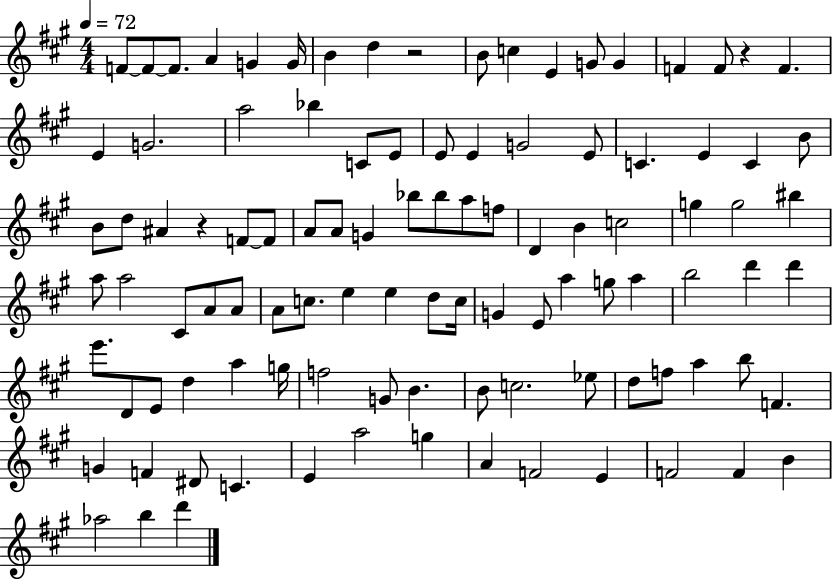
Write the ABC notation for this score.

X:1
T:
M:4/4
L:1/8
Q:1/4=72
K:A
=F- =F- =F3/2 A2 =G2 =G/2 | B2 d2 z4 | B =c2 E2 =G =G2 | =F2 =F z2 =F3 |
E2 =G6 | a4 _b2 =C E | E E2 =G4 E | =C3 E2 =C2 B |
B d ^A2 z2 =F- =F | A A =G2 _b _b a =f | D2 B2 =c4 | =g2 =g4 ^b2 |
a a4 C A A | A =c3/2 e2 e2 d =c/2 | =G2 E a2 =g a2 | b4 d'2 d'2 |
e'3/2 D E d2 a2 =g/2 | =f4 =G B3 | B =c6 _e | d =f a2 b =F3 |
=G2 =F2 ^D =C3 | E2 a4 =g2 | A2 =F4 E2 | =F4 =F2 B2 |
_a4 b2 d'2 |]